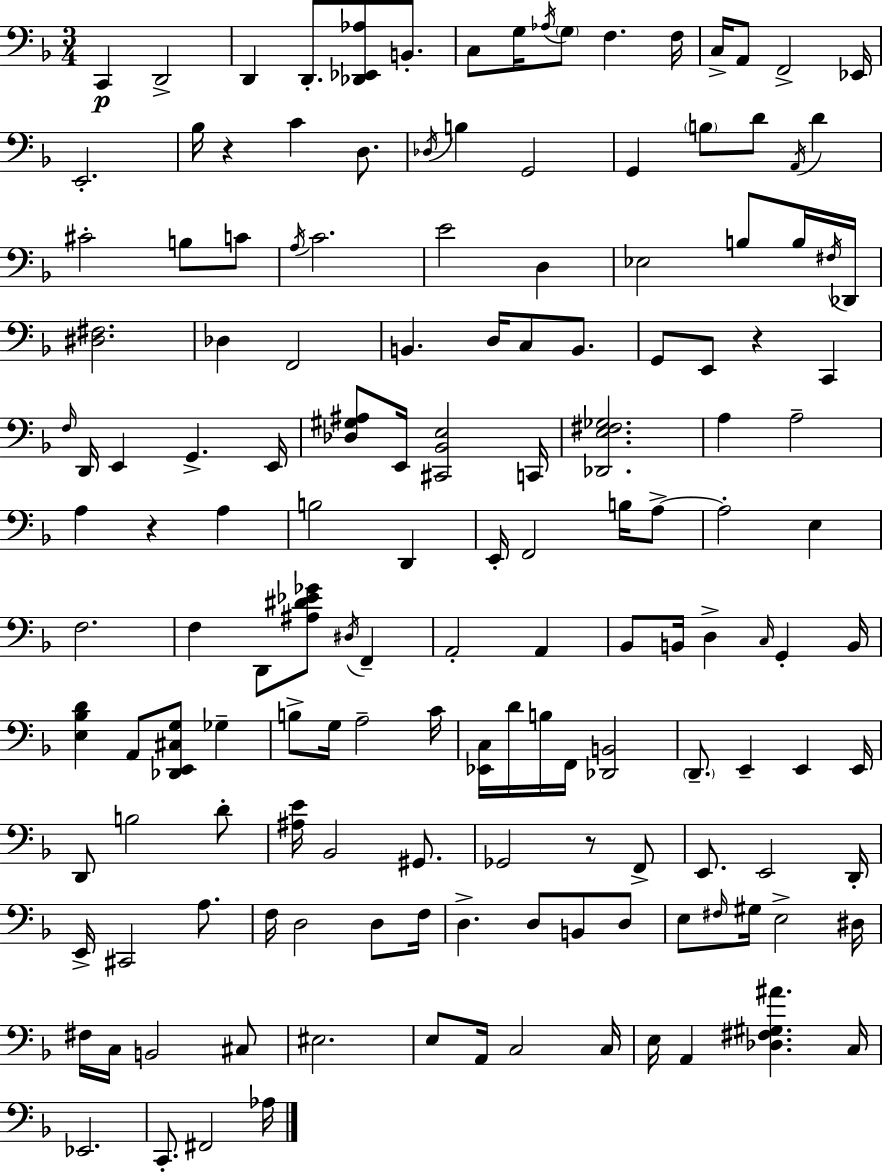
C2/q D2/h D2/q D2/e. [Db2,Eb2,Ab3]/e B2/e. C3/e G3/s {Ab3/s} G3/e F3/q. F3/s C3/s A2/e F2/h Eb2/s E2/h. Bb3/s R/q C4/q D3/e. {Db3/s} B3/q G2/h G2/q B3/e D4/e {A2/s} D4/q C#4/h B3/e C4/e {A3/s} C4/h. E4/h D3/q Eb3/h B3/e B3/s {F#3/s} Db2/s [D#3,F#3]/h. Db3/q F2/h B2/q. D3/s C3/e B2/e. G2/e E2/e R/q C2/q {F3/s} D2/s E2/q G2/q. E2/s [Db3,G#3,A#3]/e E2/s [C#2,Bb2,E3]/h C2/s [Db2,E3,F#3,Gb3]/h. A3/q A3/h A3/q R/q A3/q B3/h D2/q E2/s F2/h B3/s A3/e A3/h E3/q F3/h. F3/q D2/e [A#3,D#4,Eb4,Gb4]/e {D#3/s} F2/q A2/h A2/q Bb2/e B2/s D3/q {C3/s} G2/q B2/s [E3,Bb3,D4]/q A2/e [Db2,E2,C#3,G3]/e Gb3/q B3/e G3/s A3/h C4/s [Eb2,C3]/s D4/s B3/s F2/s [Db2,B2]/h D2/e. E2/q E2/q E2/s D2/e B3/h D4/e [A#3,E4]/s Bb2/h G#2/e. Gb2/h R/e F2/e E2/e. E2/h D2/s E2/s C#2/h A3/e. F3/s D3/h D3/e F3/s D3/q. D3/e B2/e D3/e E3/e {F#3/s} G#3/s E3/h D#3/s F#3/s C3/s B2/h C#3/e E#3/h. E3/e A2/s C3/h C3/s E3/s A2/q [Db3,F#3,G#3,A#4]/q. C3/s Eb2/h. C2/e. F#2/h Ab3/s